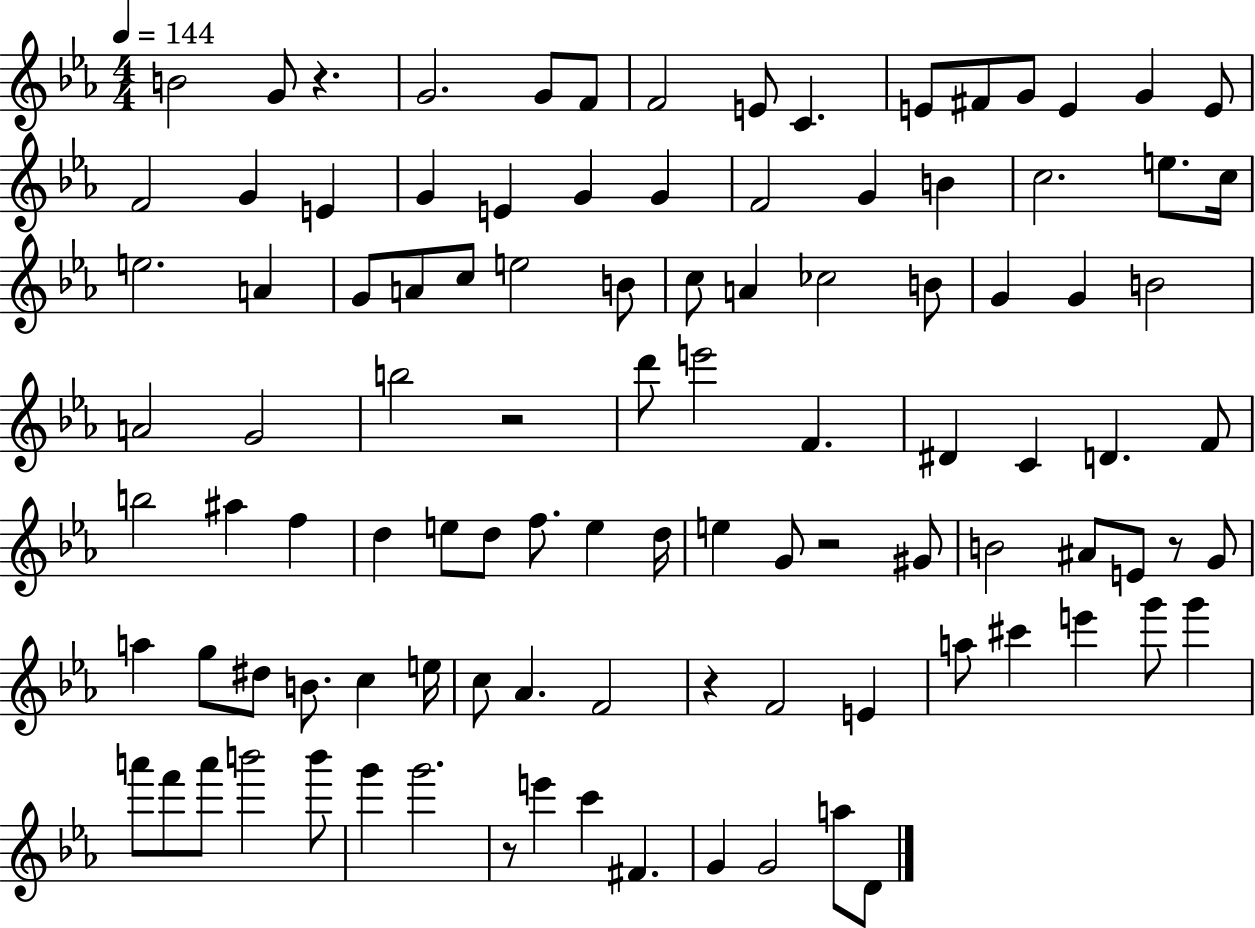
{
  \clef treble
  \numericTimeSignature
  \time 4/4
  \key ees \major
  \tempo 4 = 144
  b'2 g'8 r4. | g'2. g'8 f'8 | f'2 e'8 c'4. | e'8 fis'8 g'8 e'4 g'4 e'8 | \break f'2 g'4 e'4 | g'4 e'4 g'4 g'4 | f'2 g'4 b'4 | c''2. e''8. c''16 | \break e''2. a'4 | g'8 a'8 c''8 e''2 b'8 | c''8 a'4 ces''2 b'8 | g'4 g'4 b'2 | \break a'2 g'2 | b''2 r2 | d'''8 e'''2 f'4. | dis'4 c'4 d'4. f'8 | \break b''2 ais''4 f''4 | d''4 e''8 d''8 f''8. e''4 d''16 | e''4 g'8 r2 gis'8 | b'2 ais'8 e'8 r8 g'8 | \break a''4 g''8 dis''8 b'8. c''4 e''16 | c''8 aes'4. f'2 | r4 f'2 e'4 | a''8 cis'''4 e'''4 g'''8 g'''4 | \break a'''8 f'''8 a'''8 b'''2 b'''8 | g'''4 g'''2. | r8 e'''4 c'''4 fis'4. | g'4 g'2 a''8 d'8 | \break \bar "|."
}